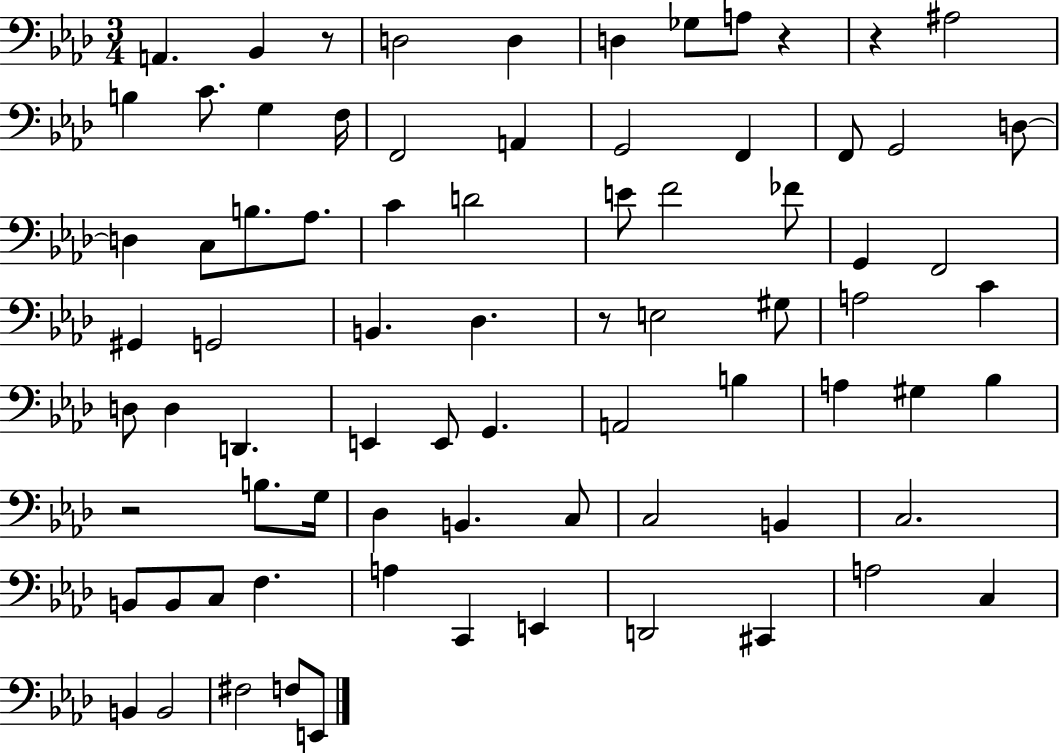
{
  \clef bass
  \numericTimeSignature
  \time 3/4
  \key aes \major
  a,4. bes,4 r8 | d2 d4 | d4 ges8 a8 r4 | r4 ais2 | \break b4 c'8. g4 f16 | f,2 a,4 | g,2 f,4 | f,8 g,2 d8~ | \break d4 c8 b8. aes8. | c'4 d'2 | e'8 f'2 fes'8 | g,4 f,2 | \break gis,4 g,2 | b,4. des4. | r8 e2 gis8 | a2 c'4 | \break d8 d4 d,4. | e,4 e,8 g,4. | a,2 b4 | a4 gis4 bes4 | \break r2 b8. g16 | des4 b,4. c8 | c2 b,4 | c2. | \break b,8 b,8 c8 f4. | a4 c,4 e,4 | d,2 cis,4 | a2 c4 | \break b,4 b,2 | fis2 f8 e,8 | \bar "|."
}